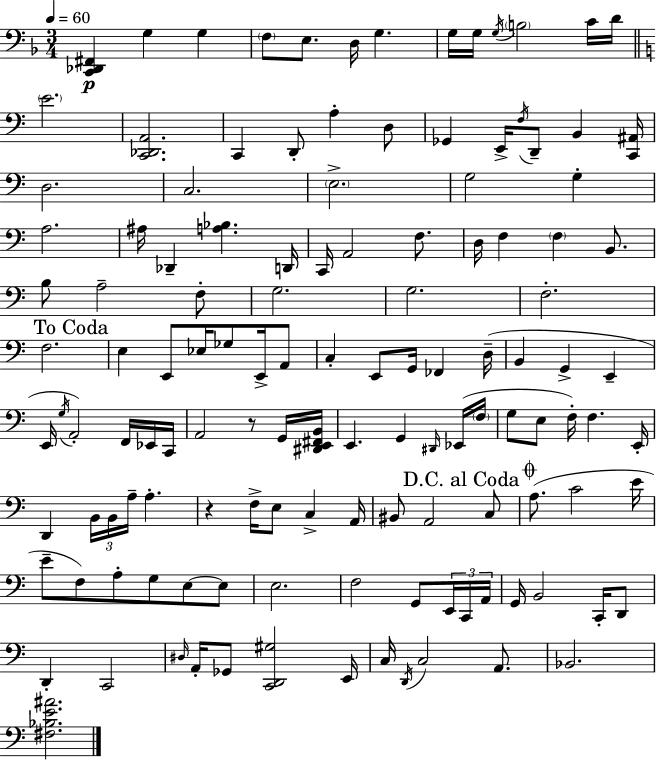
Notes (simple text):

[C2,Db2,F#2]/q G3/q G3/q F3/e E3/e. D3/s G3/q. G3/s G3/s {G3/s} B3/h C4/s D4/s E4/h. [C2,Db2,A2]/h. C2/q D2/e A3/q D3/e Gb2/q E2/s {F3/s} D2/e B2/q [C2,A#2]/s D3/h. C3/h. E3/h. G3/h G3/q A3/h. A#3/s Db2/q [A3,Bb3]/q. D2/s C2/s A2/h F3/e. D3/s F3/q F3/q B2/e. B3/e A3/h F3/e G3/h. G3/h. F3/h. F3/h. E3/q E2/e Eb3/s Gb3/e E2/s A2/e C3/q E2/e G2/s Fb2/q D3/s B2/q G2/q E2/q E2/s {G3/s} A2/h F2/s Eb2/s C2/s A2/h R/e G2/s [D#2,E2,F#2,B2]/s E2/q. G2/q {D#2/s} Eb2/s F3/s G3/e E3/e F3/s F3/q. E2/s D2/q 3(B2/s B2/s A3/s) A3/q. R/q F3/s E3/e C3/q A2/s B#2/e A2/h C3/e A3/e. C4/h E4/s E4/e F3/e A3/e G3/e E3/e E3/e E3/h. F3/h G2/e 3(E2/s C2/s A2/s) G2/s B2/h C2/s D2/e D2/q C2/h {D#3/s} A2/s Gb2/e [C2,D2,G#3]/h E2/s C3/s {D2/s} C3/h A2/e. Bb2/h. [F#3,Bb3,E4,A#4]/h.